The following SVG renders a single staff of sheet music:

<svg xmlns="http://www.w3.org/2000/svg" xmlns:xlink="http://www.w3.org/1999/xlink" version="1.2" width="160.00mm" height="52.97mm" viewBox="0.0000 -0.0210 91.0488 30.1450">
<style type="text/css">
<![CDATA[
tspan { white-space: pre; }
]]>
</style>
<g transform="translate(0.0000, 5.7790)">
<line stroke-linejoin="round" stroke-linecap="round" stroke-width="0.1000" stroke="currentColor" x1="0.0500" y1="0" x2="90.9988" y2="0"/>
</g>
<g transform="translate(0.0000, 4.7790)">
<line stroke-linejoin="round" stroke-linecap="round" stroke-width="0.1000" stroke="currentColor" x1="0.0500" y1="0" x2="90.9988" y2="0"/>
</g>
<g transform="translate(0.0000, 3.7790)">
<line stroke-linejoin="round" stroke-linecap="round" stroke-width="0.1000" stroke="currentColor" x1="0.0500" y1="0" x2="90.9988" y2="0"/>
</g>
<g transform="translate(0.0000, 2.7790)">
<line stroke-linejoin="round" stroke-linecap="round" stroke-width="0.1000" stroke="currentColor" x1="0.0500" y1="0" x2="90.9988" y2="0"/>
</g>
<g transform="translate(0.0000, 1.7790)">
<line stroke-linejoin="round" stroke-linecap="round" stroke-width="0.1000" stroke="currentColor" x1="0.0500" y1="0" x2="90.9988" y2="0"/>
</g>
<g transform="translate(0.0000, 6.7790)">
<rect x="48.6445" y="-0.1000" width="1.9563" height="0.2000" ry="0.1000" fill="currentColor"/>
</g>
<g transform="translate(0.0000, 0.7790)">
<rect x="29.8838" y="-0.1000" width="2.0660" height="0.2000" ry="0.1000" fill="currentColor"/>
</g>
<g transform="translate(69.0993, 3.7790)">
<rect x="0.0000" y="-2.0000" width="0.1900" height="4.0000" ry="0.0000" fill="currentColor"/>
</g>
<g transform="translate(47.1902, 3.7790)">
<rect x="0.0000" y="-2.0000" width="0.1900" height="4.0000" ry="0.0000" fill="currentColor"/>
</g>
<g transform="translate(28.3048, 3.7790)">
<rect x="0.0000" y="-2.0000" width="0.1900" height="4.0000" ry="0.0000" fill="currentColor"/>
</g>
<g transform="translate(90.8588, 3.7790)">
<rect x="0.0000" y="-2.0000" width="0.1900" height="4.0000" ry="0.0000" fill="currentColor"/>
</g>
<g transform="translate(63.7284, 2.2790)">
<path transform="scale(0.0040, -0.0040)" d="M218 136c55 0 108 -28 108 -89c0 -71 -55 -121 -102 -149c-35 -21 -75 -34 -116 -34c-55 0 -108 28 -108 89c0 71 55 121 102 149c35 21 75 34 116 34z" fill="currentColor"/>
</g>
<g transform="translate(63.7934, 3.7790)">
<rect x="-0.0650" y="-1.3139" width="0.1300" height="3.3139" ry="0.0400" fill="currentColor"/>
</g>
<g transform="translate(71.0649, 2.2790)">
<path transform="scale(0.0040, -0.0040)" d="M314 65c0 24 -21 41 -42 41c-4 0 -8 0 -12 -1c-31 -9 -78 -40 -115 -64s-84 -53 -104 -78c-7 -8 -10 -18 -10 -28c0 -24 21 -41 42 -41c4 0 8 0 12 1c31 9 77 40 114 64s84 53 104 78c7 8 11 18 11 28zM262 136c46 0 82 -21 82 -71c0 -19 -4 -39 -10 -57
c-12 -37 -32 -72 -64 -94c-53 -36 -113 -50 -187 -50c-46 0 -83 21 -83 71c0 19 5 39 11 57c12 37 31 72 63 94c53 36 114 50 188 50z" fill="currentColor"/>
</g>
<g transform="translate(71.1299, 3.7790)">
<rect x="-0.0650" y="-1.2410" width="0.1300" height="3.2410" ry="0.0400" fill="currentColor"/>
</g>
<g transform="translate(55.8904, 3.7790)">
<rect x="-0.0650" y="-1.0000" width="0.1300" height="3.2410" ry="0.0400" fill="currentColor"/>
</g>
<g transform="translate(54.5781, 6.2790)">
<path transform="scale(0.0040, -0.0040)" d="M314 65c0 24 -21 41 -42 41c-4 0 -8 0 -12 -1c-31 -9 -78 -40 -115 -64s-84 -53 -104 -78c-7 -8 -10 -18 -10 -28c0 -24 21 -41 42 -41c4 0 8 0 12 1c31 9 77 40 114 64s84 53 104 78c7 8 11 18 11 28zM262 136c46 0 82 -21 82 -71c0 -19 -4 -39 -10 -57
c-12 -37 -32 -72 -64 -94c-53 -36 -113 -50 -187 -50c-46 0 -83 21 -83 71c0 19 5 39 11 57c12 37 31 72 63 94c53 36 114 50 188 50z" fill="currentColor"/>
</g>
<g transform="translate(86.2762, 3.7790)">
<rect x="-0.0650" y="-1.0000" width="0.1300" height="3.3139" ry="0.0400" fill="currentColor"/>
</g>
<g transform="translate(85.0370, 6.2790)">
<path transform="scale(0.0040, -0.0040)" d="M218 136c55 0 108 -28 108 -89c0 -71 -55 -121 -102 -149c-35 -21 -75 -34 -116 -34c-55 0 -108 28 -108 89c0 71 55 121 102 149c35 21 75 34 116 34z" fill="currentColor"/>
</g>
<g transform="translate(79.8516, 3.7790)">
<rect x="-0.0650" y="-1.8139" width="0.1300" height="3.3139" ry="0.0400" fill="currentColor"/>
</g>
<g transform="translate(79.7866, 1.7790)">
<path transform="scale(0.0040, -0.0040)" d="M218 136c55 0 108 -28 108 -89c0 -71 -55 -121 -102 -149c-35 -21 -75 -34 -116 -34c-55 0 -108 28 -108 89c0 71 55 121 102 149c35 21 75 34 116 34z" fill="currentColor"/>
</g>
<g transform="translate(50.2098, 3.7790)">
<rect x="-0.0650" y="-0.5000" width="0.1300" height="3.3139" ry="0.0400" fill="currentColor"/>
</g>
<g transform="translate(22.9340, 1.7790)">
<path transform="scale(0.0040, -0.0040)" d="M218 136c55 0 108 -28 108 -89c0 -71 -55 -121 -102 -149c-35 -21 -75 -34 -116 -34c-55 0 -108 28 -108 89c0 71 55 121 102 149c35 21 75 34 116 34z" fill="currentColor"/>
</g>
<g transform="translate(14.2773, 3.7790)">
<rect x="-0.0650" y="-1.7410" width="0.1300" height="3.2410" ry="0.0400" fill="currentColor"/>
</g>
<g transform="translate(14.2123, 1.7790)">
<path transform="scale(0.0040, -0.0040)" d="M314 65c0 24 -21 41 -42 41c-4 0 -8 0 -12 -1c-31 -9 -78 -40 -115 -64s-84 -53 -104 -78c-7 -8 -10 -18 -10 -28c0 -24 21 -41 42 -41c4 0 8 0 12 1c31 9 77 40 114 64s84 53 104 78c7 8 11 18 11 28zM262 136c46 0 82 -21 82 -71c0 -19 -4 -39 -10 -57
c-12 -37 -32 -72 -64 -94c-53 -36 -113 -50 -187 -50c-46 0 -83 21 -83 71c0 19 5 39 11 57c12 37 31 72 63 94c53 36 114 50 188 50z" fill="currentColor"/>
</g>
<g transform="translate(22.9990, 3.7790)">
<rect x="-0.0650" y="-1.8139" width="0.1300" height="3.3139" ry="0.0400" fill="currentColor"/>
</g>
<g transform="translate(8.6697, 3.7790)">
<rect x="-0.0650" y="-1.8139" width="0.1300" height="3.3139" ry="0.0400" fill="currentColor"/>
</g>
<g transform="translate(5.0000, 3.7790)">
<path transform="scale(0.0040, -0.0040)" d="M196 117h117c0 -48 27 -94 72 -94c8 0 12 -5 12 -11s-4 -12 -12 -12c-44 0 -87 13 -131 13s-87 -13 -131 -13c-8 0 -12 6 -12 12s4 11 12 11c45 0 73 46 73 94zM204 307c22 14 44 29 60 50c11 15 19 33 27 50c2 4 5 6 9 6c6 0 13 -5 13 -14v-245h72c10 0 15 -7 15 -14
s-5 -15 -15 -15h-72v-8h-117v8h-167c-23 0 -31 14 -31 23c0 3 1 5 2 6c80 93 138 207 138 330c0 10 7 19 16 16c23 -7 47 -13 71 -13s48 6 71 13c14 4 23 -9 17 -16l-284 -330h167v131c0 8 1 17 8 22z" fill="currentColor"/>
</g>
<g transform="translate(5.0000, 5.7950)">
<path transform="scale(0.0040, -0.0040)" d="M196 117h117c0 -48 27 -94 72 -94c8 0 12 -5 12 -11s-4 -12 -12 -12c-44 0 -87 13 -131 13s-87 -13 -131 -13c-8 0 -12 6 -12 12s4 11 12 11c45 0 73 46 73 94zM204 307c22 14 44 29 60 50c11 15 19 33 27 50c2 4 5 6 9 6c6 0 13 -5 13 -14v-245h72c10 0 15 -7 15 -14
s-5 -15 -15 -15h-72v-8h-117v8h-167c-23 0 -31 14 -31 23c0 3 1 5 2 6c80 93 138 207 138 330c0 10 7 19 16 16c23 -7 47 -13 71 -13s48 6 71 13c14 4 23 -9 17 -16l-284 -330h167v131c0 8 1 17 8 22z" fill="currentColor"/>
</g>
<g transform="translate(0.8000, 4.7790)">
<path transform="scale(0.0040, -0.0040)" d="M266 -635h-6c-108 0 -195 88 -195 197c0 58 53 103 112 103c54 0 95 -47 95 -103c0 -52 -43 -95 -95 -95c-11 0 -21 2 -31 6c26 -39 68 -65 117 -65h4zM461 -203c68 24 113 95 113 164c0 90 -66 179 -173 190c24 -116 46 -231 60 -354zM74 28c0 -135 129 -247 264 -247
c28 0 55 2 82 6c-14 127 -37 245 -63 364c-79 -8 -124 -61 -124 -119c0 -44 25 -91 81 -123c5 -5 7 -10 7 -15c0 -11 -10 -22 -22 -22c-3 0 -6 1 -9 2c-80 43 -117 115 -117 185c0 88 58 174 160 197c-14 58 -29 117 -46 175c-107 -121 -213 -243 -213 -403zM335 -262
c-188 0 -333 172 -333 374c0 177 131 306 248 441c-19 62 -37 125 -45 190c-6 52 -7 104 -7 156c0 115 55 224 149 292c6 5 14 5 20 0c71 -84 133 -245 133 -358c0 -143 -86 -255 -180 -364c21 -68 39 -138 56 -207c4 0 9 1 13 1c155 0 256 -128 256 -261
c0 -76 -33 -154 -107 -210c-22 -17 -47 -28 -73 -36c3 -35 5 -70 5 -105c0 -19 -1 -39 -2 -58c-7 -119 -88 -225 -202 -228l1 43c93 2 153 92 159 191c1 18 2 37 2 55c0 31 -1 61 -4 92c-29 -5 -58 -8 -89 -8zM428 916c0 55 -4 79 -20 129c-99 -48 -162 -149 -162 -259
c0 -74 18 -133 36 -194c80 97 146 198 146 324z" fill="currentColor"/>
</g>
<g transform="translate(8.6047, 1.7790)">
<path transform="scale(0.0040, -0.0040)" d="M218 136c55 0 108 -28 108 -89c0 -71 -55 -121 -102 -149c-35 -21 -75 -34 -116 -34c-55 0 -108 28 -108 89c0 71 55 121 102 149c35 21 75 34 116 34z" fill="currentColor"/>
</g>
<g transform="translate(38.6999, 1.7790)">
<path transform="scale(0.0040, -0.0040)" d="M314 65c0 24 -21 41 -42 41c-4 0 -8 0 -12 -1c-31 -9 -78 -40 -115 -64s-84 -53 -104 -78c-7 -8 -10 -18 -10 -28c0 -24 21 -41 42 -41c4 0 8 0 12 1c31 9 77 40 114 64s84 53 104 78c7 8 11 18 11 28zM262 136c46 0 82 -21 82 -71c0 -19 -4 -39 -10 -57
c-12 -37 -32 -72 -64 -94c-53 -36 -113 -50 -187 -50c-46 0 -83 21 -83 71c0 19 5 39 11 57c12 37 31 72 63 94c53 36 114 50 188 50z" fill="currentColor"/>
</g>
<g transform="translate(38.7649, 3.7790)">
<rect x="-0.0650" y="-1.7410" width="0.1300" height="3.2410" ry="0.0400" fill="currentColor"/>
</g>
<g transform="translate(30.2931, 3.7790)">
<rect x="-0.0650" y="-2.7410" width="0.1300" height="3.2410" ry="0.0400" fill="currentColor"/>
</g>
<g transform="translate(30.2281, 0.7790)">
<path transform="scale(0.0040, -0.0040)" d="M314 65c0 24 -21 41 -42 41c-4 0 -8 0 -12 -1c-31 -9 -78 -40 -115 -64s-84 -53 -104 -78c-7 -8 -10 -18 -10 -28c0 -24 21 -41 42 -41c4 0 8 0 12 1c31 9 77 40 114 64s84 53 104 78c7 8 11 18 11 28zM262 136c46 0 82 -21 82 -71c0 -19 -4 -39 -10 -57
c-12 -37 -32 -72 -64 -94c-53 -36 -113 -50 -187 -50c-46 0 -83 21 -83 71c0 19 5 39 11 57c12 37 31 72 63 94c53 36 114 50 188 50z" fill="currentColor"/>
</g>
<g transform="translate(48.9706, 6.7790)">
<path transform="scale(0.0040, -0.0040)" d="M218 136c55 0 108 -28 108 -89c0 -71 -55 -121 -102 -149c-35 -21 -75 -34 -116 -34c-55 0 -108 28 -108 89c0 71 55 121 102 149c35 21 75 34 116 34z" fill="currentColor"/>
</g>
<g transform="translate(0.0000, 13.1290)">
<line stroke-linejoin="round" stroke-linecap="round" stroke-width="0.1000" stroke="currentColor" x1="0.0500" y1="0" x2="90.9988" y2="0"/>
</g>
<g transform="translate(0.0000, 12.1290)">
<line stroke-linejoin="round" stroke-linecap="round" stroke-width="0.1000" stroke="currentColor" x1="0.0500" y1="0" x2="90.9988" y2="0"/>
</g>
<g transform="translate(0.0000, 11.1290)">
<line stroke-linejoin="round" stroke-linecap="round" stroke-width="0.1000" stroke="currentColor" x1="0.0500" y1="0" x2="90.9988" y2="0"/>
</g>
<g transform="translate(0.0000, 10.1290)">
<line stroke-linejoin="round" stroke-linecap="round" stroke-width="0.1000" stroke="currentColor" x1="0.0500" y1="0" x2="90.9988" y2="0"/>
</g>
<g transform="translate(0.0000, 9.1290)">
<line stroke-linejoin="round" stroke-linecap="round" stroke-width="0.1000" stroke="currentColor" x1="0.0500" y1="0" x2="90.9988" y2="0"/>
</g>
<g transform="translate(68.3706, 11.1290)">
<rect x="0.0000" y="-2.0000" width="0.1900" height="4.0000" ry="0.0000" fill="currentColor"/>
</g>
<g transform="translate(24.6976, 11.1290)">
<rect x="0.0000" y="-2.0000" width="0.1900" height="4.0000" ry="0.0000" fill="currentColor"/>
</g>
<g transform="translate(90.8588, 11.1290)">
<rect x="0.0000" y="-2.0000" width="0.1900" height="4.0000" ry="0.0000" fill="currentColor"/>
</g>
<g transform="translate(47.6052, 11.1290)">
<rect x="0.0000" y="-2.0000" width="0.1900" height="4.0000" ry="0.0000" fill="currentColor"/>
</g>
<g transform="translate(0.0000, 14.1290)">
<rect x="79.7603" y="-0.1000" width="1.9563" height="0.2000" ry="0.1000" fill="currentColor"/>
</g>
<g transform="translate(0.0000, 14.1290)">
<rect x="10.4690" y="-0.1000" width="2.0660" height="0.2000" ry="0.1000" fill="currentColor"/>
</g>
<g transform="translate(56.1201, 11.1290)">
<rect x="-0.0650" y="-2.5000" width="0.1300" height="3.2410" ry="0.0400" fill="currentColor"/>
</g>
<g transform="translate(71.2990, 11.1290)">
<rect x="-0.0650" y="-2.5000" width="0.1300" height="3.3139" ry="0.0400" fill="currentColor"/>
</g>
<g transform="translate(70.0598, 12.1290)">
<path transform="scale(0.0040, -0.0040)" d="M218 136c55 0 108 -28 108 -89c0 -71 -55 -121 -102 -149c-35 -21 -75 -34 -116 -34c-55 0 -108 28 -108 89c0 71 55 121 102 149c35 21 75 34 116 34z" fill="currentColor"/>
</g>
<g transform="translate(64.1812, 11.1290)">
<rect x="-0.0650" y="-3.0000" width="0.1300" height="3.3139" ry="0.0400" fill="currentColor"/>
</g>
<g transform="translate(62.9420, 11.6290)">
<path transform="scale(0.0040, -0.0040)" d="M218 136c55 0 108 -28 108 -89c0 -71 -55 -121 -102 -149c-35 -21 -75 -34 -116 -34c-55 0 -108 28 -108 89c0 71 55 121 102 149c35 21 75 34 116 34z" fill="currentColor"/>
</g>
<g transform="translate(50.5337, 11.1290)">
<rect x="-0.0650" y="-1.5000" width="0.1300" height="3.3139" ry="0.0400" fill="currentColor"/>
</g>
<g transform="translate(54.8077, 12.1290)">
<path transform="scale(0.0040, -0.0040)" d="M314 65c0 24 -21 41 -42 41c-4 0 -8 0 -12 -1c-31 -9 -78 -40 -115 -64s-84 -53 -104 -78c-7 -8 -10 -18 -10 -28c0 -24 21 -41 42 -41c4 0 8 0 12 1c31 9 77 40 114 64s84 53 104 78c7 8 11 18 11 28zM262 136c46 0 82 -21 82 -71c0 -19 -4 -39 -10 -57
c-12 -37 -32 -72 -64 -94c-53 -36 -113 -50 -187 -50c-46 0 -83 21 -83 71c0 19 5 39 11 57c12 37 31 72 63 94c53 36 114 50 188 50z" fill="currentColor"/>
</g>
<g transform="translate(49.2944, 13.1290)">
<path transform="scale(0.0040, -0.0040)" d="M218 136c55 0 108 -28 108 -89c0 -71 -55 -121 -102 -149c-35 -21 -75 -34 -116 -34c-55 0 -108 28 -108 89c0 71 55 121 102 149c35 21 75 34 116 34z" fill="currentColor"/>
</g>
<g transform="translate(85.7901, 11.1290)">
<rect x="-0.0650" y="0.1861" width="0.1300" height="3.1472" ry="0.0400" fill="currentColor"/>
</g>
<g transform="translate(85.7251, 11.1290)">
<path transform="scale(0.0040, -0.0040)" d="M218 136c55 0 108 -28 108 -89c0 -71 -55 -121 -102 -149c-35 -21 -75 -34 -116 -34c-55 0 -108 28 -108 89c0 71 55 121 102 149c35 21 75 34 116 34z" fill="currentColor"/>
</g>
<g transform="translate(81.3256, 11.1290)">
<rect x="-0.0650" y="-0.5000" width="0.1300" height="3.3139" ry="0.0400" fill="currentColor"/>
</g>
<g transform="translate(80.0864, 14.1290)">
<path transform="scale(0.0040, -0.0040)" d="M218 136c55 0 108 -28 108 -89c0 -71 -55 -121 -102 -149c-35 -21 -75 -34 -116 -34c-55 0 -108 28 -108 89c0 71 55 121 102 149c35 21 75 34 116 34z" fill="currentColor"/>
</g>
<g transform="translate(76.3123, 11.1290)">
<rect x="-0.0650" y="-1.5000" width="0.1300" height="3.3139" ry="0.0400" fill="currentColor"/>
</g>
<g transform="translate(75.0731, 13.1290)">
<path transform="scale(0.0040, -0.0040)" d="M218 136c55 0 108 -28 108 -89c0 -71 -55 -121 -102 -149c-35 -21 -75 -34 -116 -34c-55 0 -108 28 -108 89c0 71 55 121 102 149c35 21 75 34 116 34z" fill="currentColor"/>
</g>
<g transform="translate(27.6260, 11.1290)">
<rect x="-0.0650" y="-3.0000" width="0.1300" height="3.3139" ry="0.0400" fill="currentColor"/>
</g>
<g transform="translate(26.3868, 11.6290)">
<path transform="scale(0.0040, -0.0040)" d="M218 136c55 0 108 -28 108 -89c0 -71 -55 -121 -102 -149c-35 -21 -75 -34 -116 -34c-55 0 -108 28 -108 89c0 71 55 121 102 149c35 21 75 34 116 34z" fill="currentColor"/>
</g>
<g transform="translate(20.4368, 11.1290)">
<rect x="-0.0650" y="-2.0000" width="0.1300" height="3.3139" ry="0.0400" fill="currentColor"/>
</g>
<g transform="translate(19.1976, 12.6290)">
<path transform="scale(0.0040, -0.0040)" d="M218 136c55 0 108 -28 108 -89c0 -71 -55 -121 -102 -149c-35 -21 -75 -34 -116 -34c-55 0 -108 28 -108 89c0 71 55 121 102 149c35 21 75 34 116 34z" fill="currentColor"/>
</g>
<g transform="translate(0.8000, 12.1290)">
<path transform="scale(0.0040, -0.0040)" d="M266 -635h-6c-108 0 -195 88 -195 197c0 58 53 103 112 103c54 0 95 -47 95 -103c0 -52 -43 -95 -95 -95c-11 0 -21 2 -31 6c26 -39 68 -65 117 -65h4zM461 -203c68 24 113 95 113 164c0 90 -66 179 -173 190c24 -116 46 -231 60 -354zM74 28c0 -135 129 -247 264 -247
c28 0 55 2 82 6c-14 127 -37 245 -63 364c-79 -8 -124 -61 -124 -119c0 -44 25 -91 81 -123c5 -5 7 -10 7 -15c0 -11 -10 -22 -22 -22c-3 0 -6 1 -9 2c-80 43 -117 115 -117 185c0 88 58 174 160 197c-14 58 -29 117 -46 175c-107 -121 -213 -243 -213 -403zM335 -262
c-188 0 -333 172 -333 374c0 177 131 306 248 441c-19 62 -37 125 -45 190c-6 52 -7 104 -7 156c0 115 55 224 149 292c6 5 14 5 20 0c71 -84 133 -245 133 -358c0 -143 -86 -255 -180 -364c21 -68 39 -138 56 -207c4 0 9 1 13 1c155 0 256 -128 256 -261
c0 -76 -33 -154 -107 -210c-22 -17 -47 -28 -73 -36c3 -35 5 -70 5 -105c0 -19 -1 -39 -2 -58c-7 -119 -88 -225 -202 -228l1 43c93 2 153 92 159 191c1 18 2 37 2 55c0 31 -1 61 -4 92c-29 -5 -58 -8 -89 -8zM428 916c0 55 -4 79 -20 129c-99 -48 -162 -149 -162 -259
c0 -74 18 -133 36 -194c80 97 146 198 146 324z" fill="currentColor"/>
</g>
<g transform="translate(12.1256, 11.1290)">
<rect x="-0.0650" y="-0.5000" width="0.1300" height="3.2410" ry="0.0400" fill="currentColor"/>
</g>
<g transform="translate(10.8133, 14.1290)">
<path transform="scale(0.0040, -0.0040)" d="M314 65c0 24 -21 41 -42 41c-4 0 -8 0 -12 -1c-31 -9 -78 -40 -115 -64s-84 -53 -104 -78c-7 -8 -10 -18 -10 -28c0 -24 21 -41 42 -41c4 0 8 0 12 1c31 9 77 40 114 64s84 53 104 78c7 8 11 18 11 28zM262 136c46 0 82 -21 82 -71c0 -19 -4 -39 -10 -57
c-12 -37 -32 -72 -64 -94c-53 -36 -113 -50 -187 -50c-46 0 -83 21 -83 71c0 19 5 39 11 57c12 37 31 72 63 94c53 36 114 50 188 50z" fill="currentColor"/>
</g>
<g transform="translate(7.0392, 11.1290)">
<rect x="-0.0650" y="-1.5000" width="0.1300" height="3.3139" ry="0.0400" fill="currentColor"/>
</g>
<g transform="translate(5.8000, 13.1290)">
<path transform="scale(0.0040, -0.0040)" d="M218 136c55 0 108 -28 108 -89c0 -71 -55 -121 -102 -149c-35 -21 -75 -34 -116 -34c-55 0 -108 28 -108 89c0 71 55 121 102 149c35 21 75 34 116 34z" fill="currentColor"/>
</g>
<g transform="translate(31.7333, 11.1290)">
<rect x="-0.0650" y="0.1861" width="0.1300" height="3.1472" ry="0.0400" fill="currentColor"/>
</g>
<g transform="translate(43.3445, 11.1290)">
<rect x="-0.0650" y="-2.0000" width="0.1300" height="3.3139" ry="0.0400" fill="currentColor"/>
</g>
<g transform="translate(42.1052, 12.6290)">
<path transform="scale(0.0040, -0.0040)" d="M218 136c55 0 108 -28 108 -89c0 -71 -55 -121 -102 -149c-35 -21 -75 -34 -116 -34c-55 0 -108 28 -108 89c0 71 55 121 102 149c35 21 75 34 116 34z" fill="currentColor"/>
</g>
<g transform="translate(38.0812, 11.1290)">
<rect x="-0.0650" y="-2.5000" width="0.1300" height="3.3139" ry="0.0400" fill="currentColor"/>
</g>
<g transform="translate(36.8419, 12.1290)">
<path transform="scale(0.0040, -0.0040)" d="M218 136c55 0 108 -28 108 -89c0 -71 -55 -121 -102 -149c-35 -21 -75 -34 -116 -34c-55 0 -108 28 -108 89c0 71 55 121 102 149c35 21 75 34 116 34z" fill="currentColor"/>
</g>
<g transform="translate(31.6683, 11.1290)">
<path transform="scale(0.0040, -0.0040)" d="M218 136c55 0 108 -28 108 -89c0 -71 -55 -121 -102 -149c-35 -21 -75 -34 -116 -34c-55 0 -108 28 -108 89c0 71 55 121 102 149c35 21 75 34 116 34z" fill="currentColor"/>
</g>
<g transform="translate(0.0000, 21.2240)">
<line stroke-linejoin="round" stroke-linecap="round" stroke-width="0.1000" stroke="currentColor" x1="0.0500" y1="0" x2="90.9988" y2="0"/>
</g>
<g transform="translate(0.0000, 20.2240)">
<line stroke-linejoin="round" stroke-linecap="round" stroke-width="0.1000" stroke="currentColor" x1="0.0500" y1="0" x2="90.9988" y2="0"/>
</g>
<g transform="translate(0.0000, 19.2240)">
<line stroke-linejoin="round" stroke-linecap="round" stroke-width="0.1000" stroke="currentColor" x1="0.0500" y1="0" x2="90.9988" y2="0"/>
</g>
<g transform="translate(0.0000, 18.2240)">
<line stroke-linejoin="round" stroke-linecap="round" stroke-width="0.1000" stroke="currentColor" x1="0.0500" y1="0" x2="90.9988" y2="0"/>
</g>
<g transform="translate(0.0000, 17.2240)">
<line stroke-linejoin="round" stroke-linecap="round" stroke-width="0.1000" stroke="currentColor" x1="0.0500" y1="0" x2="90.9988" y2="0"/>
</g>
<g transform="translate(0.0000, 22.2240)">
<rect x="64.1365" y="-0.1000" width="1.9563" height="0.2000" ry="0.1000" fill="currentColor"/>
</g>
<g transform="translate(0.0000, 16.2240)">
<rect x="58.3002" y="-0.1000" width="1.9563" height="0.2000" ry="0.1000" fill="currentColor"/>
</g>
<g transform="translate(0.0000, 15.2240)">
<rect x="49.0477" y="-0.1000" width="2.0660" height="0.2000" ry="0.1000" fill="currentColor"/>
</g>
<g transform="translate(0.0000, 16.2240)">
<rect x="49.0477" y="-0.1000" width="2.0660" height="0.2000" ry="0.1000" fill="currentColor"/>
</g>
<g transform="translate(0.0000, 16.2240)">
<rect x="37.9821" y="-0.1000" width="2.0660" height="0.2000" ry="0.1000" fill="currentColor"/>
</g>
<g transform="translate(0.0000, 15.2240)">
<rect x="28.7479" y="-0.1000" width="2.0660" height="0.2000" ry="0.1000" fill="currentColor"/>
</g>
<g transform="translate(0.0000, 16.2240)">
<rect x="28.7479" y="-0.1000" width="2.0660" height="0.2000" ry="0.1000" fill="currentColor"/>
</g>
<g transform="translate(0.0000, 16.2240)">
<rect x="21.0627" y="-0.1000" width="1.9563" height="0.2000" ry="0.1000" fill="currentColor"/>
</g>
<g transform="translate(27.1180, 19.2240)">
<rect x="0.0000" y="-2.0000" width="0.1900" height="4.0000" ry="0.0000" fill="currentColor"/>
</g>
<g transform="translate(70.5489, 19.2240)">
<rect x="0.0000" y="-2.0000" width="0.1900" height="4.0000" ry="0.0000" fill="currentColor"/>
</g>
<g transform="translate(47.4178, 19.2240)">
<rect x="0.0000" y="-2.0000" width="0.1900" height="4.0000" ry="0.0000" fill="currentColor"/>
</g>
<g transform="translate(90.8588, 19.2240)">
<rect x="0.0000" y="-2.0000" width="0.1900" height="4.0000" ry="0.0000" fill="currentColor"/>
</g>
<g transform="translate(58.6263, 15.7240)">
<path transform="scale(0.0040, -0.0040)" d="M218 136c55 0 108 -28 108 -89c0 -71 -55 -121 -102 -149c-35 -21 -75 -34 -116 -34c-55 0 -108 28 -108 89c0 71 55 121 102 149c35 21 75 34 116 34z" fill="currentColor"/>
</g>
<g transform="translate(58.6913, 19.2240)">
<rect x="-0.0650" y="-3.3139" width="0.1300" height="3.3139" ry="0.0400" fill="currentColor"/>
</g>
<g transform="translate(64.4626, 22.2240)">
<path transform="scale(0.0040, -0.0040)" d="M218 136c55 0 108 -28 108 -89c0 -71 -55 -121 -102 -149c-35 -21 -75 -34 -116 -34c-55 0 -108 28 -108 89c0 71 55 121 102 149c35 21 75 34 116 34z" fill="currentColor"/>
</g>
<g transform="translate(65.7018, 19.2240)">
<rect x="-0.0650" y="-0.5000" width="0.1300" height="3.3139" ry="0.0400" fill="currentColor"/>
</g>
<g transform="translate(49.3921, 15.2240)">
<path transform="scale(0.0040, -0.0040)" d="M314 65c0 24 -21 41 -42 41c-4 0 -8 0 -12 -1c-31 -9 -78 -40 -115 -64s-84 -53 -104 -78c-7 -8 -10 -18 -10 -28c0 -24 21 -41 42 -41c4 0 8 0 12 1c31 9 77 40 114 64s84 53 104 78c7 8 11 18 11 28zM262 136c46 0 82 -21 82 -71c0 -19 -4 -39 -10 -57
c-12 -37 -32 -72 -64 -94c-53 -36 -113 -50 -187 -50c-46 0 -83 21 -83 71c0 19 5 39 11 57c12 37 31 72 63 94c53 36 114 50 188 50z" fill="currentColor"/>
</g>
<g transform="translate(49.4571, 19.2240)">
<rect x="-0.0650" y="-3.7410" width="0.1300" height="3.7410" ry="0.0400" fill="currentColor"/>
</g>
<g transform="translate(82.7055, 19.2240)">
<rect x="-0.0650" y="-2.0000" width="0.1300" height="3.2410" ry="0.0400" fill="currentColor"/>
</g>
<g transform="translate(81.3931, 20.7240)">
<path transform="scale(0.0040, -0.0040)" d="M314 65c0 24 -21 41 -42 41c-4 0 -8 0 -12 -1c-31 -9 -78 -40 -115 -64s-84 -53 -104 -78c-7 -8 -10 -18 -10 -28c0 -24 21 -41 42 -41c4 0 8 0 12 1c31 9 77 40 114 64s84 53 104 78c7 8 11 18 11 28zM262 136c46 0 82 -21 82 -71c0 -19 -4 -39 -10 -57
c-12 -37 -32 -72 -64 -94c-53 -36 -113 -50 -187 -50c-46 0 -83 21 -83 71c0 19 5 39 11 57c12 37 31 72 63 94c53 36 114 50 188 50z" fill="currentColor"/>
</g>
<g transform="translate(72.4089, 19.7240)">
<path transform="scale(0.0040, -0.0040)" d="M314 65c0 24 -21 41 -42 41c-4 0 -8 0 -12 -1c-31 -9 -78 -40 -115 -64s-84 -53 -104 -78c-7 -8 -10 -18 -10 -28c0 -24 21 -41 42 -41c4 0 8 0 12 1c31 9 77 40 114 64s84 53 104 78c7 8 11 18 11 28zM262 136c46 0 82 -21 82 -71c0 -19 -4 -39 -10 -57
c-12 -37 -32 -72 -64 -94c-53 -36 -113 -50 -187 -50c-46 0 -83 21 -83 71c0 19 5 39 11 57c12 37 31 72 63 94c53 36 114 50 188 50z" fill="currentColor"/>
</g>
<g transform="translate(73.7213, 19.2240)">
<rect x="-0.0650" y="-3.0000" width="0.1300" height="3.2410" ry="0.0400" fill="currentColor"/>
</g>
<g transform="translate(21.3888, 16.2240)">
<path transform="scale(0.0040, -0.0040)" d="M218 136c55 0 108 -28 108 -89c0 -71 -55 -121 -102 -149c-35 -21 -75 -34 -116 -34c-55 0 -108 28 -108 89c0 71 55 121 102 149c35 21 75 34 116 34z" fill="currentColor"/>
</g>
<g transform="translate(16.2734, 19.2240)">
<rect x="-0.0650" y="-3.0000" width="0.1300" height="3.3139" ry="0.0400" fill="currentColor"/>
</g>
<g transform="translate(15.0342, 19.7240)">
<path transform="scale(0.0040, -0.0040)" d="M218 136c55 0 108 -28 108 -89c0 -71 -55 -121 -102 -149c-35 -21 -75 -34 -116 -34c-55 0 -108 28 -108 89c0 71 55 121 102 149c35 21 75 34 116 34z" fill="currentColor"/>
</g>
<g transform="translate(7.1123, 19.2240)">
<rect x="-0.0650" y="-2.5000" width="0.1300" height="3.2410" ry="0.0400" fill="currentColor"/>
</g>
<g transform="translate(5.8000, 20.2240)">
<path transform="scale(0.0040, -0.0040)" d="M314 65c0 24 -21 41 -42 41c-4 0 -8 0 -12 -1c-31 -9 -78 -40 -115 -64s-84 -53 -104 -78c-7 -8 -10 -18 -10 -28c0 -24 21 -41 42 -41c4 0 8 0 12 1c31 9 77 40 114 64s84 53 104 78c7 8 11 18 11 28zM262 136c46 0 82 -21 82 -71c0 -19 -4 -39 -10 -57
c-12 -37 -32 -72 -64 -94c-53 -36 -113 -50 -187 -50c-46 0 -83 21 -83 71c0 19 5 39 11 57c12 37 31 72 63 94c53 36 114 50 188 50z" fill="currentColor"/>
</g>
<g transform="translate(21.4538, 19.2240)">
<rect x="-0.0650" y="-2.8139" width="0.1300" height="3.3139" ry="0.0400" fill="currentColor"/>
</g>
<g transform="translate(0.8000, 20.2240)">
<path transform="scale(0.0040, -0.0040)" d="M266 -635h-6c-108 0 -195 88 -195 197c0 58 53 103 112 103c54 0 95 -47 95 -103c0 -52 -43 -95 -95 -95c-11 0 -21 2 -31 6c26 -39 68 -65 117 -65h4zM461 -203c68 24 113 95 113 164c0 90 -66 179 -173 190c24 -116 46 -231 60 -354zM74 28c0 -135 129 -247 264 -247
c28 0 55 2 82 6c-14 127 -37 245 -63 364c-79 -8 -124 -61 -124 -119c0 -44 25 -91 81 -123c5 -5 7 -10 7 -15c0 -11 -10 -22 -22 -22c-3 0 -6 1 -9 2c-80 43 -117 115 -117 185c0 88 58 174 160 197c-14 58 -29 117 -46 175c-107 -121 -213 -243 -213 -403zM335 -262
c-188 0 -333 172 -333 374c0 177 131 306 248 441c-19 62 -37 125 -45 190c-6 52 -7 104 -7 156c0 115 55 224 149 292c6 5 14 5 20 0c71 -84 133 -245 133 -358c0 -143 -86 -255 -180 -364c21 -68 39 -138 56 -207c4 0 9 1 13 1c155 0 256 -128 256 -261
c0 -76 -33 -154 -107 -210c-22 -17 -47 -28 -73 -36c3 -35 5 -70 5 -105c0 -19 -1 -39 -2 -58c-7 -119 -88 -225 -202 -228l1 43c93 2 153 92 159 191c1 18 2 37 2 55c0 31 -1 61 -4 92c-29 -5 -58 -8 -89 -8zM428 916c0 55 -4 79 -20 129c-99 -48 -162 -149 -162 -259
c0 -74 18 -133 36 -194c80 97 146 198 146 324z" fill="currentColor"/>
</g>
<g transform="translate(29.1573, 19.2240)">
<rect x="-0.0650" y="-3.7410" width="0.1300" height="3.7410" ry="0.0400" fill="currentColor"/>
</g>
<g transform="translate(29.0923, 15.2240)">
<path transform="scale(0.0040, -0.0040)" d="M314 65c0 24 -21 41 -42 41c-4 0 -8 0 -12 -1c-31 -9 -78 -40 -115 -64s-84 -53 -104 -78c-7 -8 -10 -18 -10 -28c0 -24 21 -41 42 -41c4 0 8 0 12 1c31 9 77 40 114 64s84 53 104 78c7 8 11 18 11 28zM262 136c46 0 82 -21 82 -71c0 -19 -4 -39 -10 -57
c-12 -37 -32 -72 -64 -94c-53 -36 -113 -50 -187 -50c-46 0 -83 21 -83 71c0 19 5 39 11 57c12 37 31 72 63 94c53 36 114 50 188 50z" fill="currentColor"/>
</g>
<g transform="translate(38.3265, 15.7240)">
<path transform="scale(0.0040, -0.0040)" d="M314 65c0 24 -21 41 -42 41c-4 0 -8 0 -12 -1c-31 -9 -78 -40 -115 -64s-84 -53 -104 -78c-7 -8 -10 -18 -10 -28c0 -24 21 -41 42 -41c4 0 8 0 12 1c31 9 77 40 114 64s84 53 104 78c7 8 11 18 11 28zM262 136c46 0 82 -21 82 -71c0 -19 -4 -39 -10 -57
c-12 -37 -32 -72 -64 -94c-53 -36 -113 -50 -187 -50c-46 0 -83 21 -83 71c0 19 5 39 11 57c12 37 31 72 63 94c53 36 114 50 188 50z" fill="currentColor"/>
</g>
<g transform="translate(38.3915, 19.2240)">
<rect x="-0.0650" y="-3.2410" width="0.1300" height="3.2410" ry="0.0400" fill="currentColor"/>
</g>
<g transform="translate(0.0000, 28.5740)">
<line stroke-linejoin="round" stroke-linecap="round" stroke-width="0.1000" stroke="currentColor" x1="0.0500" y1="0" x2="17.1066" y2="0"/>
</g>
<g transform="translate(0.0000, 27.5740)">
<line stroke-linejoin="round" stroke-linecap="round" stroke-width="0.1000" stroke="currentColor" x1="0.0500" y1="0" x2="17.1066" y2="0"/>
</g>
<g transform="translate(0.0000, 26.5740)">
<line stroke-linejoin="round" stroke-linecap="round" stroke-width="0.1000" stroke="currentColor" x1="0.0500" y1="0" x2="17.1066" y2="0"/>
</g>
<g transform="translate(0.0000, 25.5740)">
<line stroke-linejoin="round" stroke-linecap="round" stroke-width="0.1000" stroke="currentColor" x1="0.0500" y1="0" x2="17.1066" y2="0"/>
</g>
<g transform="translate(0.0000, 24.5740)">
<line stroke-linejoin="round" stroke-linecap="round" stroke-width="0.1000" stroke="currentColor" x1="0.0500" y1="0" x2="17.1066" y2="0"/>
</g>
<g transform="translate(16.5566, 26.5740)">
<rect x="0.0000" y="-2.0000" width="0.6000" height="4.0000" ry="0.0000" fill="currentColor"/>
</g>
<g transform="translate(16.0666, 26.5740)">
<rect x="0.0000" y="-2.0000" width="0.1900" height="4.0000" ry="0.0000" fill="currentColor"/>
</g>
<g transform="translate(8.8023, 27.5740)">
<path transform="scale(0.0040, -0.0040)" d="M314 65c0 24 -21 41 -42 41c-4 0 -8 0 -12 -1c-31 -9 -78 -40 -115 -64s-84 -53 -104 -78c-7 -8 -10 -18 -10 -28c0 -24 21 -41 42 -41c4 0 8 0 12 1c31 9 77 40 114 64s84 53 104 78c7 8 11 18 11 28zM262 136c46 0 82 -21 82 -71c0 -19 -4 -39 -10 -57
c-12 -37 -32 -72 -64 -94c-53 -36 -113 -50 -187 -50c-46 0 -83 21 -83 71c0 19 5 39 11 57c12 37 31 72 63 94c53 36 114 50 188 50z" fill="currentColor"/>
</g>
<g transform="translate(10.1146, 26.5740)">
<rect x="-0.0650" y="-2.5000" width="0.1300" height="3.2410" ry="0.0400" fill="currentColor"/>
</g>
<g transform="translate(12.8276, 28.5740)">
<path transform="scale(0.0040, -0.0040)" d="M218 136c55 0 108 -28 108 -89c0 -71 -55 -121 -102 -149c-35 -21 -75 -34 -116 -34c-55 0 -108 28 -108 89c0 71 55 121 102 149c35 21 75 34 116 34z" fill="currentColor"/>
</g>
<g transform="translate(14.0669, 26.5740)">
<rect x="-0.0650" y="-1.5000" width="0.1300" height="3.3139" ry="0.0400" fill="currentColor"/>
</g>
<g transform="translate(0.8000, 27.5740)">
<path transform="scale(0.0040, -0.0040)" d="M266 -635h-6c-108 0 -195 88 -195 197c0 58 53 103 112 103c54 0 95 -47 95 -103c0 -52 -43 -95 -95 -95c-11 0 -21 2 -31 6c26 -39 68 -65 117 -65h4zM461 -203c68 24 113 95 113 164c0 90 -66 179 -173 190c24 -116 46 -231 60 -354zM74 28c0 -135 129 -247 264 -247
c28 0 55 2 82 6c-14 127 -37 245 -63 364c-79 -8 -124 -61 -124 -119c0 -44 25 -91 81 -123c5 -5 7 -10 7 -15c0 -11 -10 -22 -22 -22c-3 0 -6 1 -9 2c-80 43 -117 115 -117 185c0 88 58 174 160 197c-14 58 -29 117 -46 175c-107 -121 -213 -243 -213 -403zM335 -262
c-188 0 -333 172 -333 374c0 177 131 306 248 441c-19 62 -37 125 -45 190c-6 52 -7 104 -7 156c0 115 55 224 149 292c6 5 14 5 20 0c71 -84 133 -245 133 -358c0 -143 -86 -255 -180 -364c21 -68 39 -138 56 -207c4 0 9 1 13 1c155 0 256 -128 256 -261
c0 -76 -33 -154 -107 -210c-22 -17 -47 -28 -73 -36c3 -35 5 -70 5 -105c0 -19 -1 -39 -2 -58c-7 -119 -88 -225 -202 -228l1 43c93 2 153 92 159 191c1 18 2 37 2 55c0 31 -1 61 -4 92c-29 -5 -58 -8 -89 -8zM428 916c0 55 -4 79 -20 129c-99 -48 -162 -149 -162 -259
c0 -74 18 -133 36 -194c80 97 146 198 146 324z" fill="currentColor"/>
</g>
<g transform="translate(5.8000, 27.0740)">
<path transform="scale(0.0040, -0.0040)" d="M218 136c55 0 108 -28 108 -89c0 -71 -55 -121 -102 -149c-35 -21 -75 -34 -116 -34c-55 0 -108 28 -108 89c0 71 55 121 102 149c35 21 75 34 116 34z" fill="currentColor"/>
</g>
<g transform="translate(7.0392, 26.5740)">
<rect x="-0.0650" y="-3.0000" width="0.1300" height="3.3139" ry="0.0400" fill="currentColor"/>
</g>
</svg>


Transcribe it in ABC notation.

X:1
T:
M:4/4
L:1/8
K:C
f2 f4 f2 | a4 f4 | C2 D4 e2 | e4 f2 D2 |
E2 C4 F2 | A2 B2 G2 F2 | E2 G4 A2 | G2 E2 C2 B2 |
G4 A2 a2 | c'4 b4 | c'4 b2 C2 | A4 F4 |
A2 G4 E2 |]